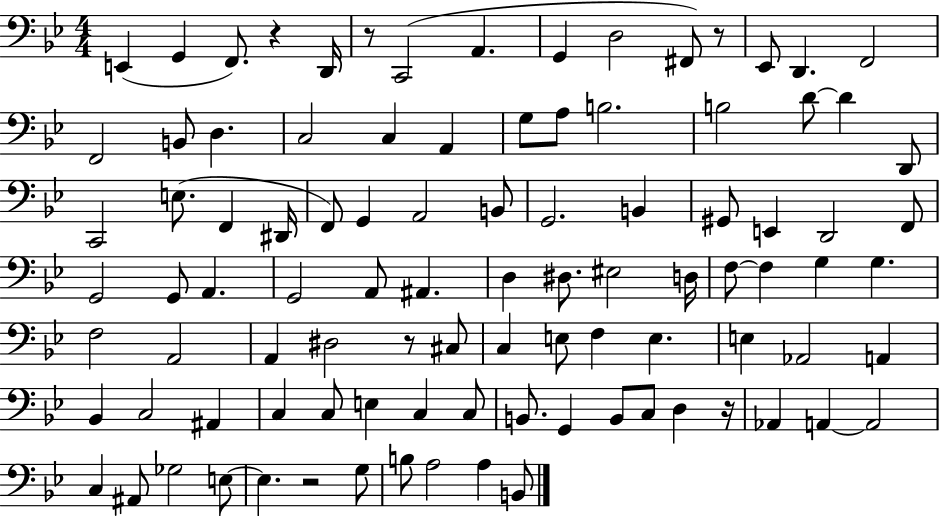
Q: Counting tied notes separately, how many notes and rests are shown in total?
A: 97